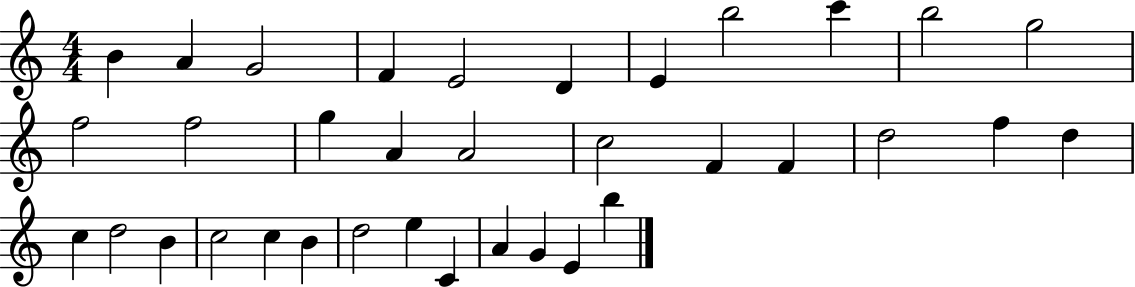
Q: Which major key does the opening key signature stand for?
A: C major